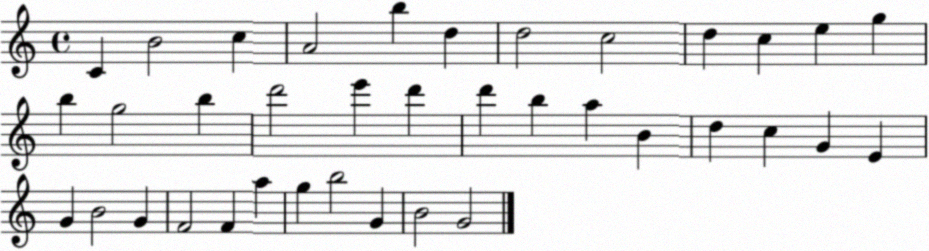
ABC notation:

X:1
T:
M:C
L:1/8
K:C
C2 B4 c2 | A4 b2 d2 | d4 c4 | d2 c2 e2 g2 |
b2 g4 b2 | d'4 e'2 d'2 | d'2 b2 a2 B2 | d2 c2 G2 E2 |
G2 B4 G2 | F4 F2 a2 | g2 b4 G2 | B4 G4 |]